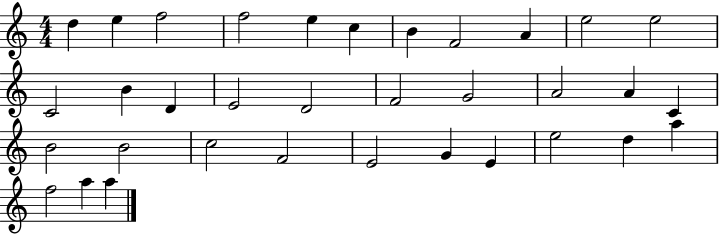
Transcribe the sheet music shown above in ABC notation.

X:1
T:
M:4/4
L:1/8
K:C
d2 e2 f4 | f4 e2 c2 | B2 F4 A2 | e4 e4 |
C4 B2 D2 | E4 D4 | F4 G4 | A4 A2 C2 |
B4 B4 | c4 F4 | E4 G2 E2 | e4 d2 a2 |
f4 a2 a2 |]